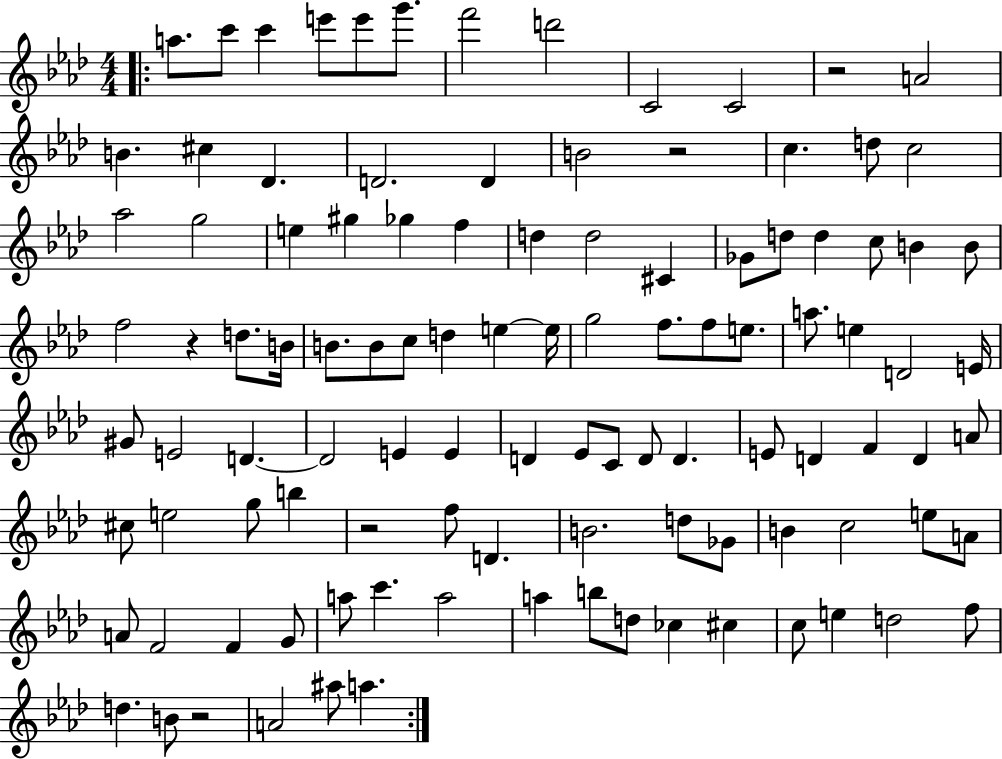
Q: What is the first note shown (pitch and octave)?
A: A5